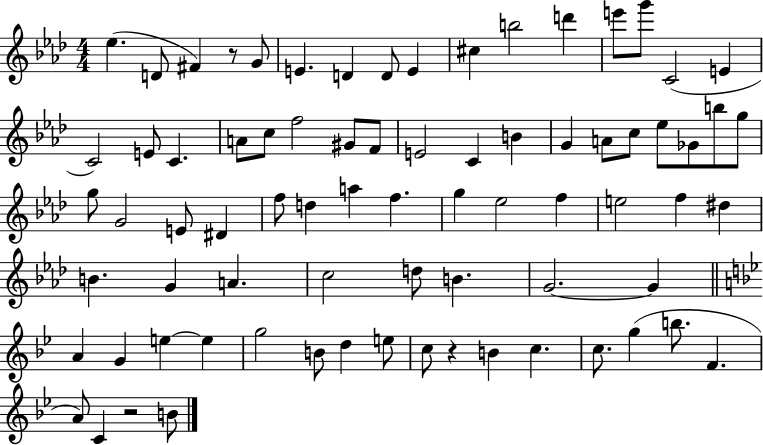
X:1
T:
M:4/4
L:1/8
K:Ab
(e3 =D ^F2) z G | =E3 =D2 =D =E2 | ^c2 =b4 =d'2 | =e' g' (C4 =E2 |
C4) =E C3 | =A c f4 ^G F | =E4 C2 =B2 | G2 =A c e _G =b =g |
g G4 =E ^D2 | f =d2 =a2 f3 | g2 e4 f2 | =e4 f2 ^d2 |
=B3 G2 =A3 | c4 =d =B3 | G6- G2 ||
K:Bb
A2 G2 =e2- =e2 | g4 =B d2 =e | c z2 =B2 c3 | c3/2 (g2 =b3/2 F3 |
A) C2 z4 =B |]